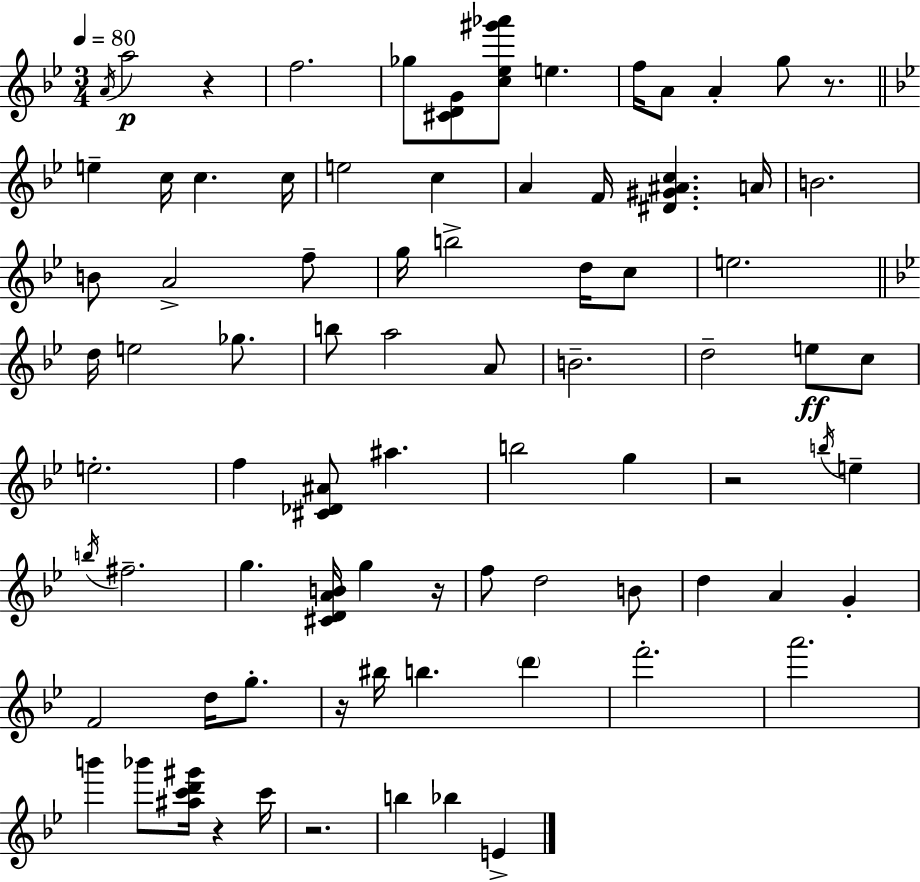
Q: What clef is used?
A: treble